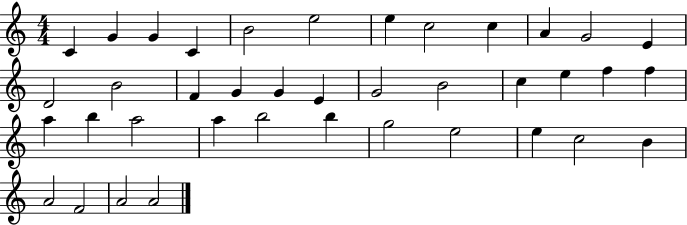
{
  \clef treble
  \numericTimeSignature
  \time 4/4
  \key c \major
  c'4 g'4 g'4 c'4 | b'2 e''2 | e''4 c''2 c''4 | a'4 g'2 e'4 | \break d'2 b'2 | f'4 g'4 g'4 e'4 | g'2 b'2 | c''4 e''4 f''4 f''4 | \break a''4 b''4 a''2 | a''4 b''2 b''4 | g''2 e''2 | e''4 c''2 b'4 | \break a'2 f'2 | a'2 a'2 | \bar "|."
}